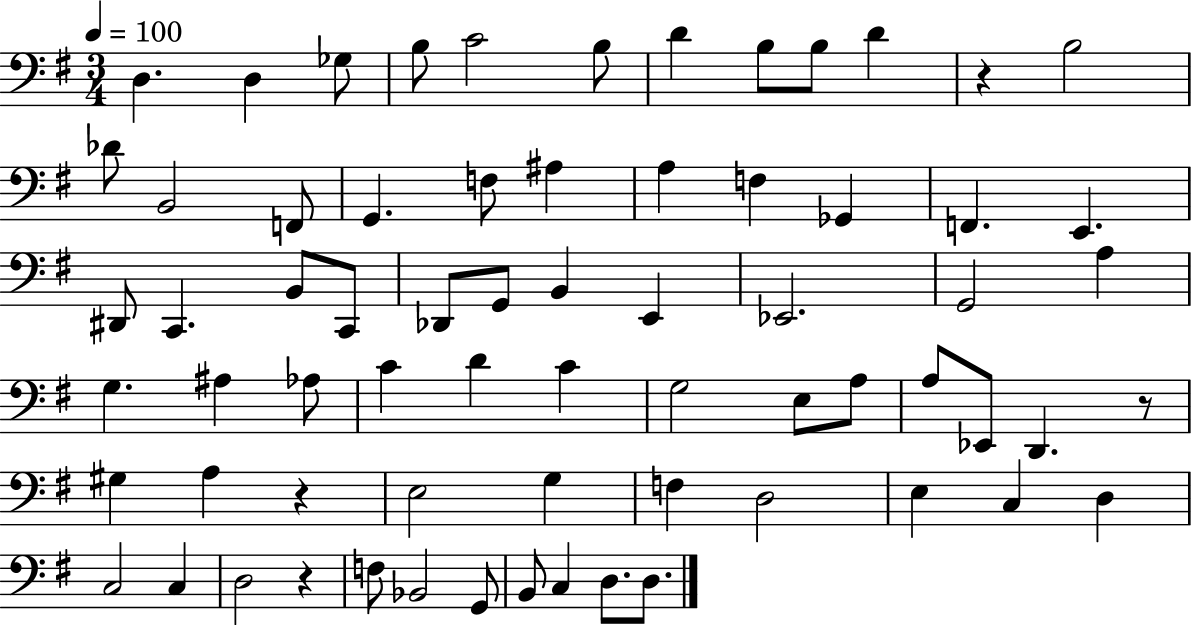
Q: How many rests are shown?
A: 4